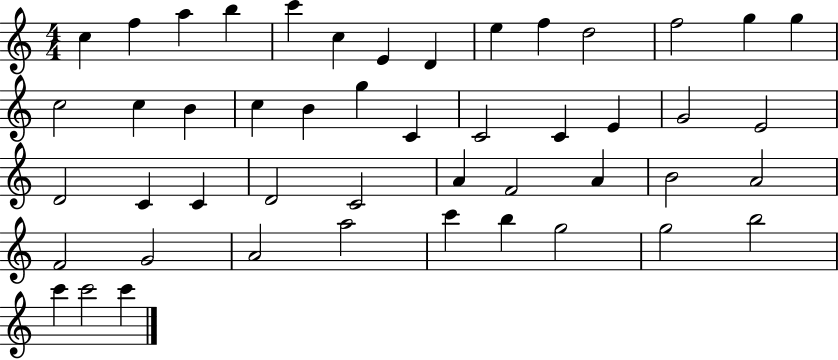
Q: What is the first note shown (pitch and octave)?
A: C5